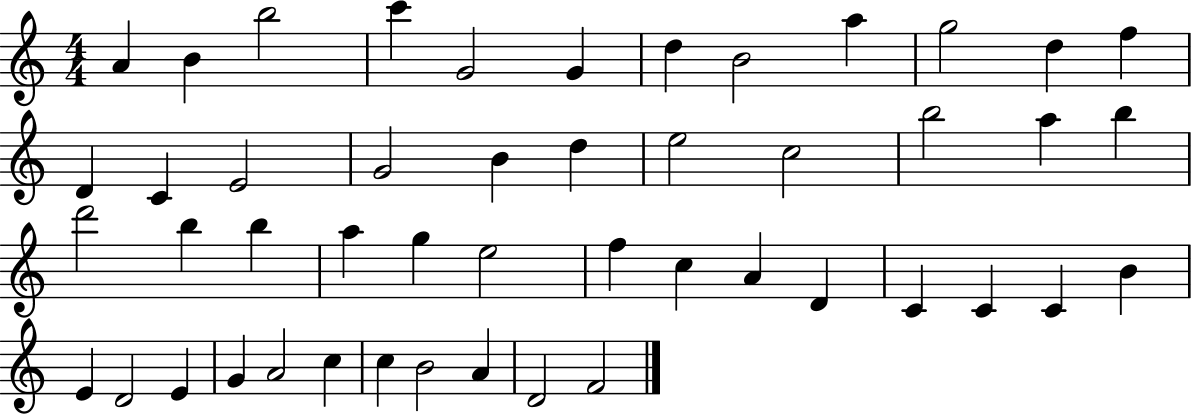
X:1
T:
M:4/4
L:1/8
K:C
A2 B2 b4 | c'2 G4 G2 | d2 B4 a2 | g4 d2 f2 |
D2 C2 E4 | G4 B2 d2 | e4 c4 | b4 a2 b2 |
d'4 b2 b2 | a2 g2 e4 | f2 c2 A2 D2 | C2 C2 C2 B2 |
E2 D4 E2 | G2 A4 c2 | c2 B4 A2 | D4 F4 |]